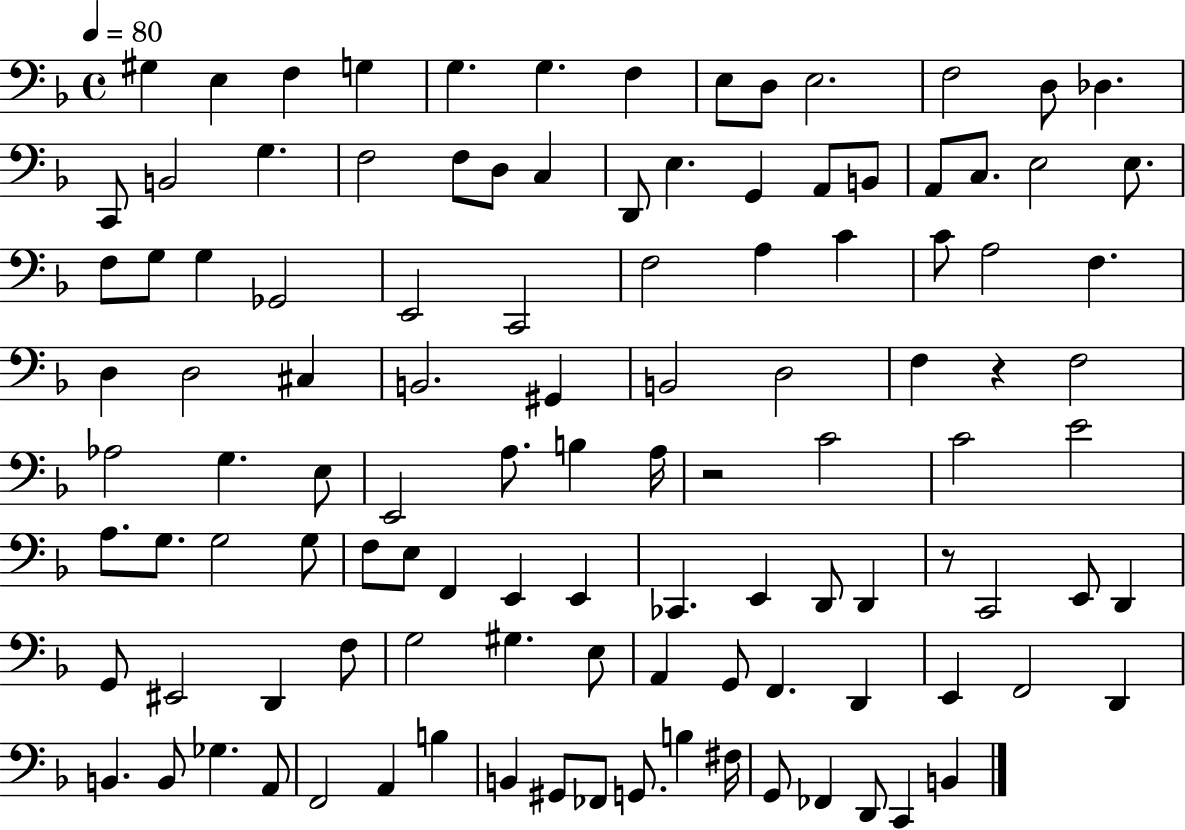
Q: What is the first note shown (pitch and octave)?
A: G#3